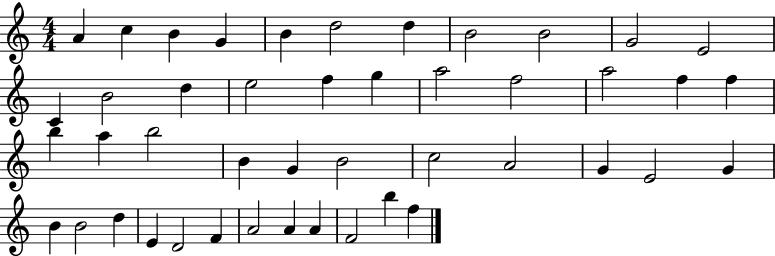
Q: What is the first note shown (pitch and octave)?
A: A4